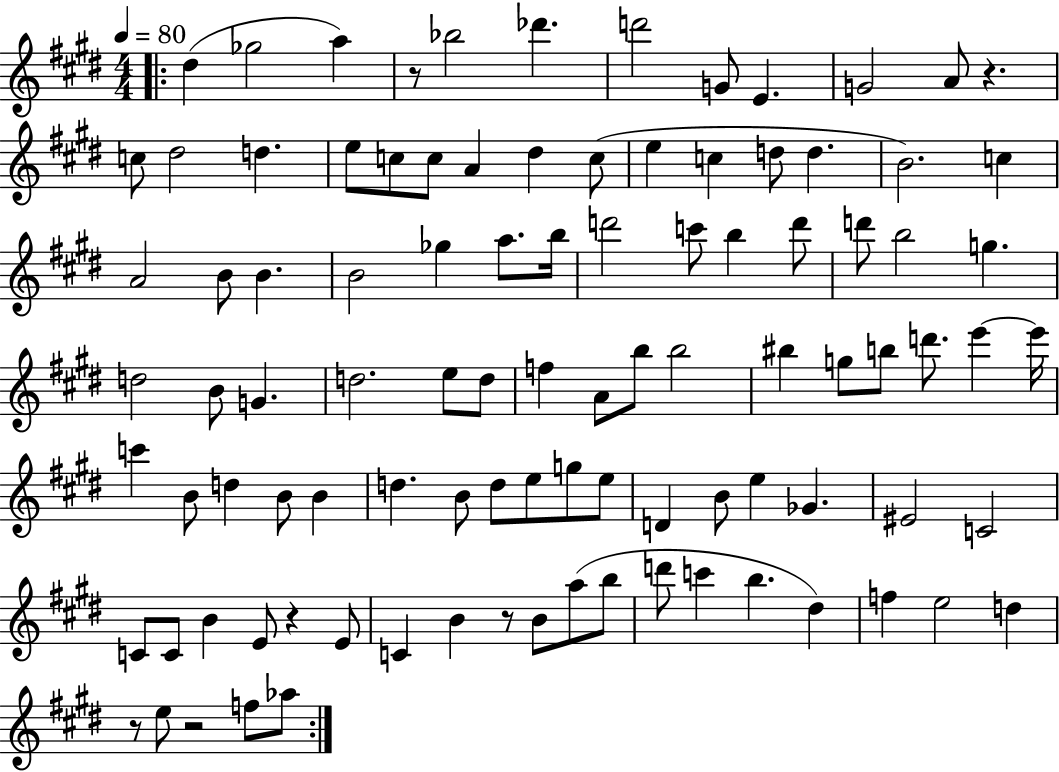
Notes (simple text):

D#5/q Gb5/h A5/q R/e Bb5/h Db6/q. D6/h G4/e E4/q. G4/h A4/e R/q. C5/e D#5/h D5/q. E5/e C5/e C5/e A4/q D#5/q C5/e E5/q C5/q D5/e D5/q. B4/h. C5/q A4/h B4/e B4/q. B4/h Gb5/q A5/e. B5/s D6/h C6/e B5/q D6/e D6/e B5/h G5/q. D5/h B4/e G4/q. D5/h. E5/e D5/e F5/q A4/e B5/e B5/h B#5/q G5/e B5/e D6/e. E6/q E6/s C6/q B4/e D5/q B4/e B4/q D5/q. B4/e D5/e E5/e G5/e E5/e D4/q B4/e E5/q Gb4/q. E#4/h C4/h C4/e C4/e B4/q E4/e R/q E4/e C4/q B4/q R/e B4/e A5/e B5/e D6/e C6/q B5/q. D#5/q F5/q E5/h D5/q R/e E5/e R/h F5/e Ab5/e